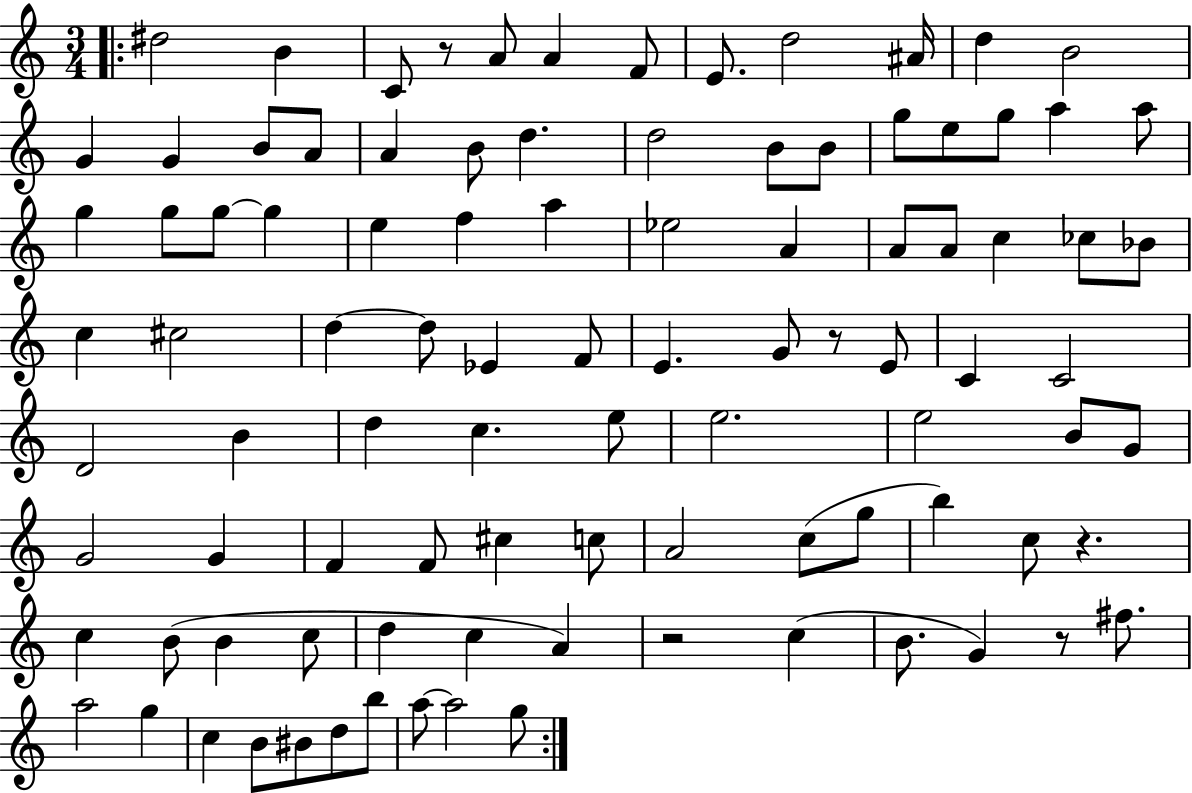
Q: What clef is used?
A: treble